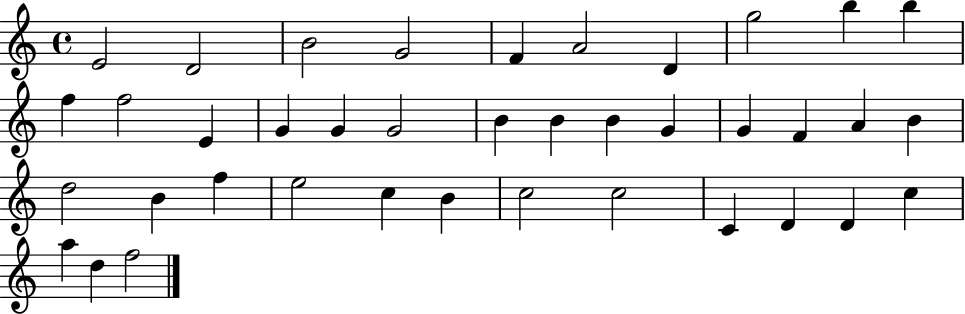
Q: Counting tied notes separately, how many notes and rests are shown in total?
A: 39